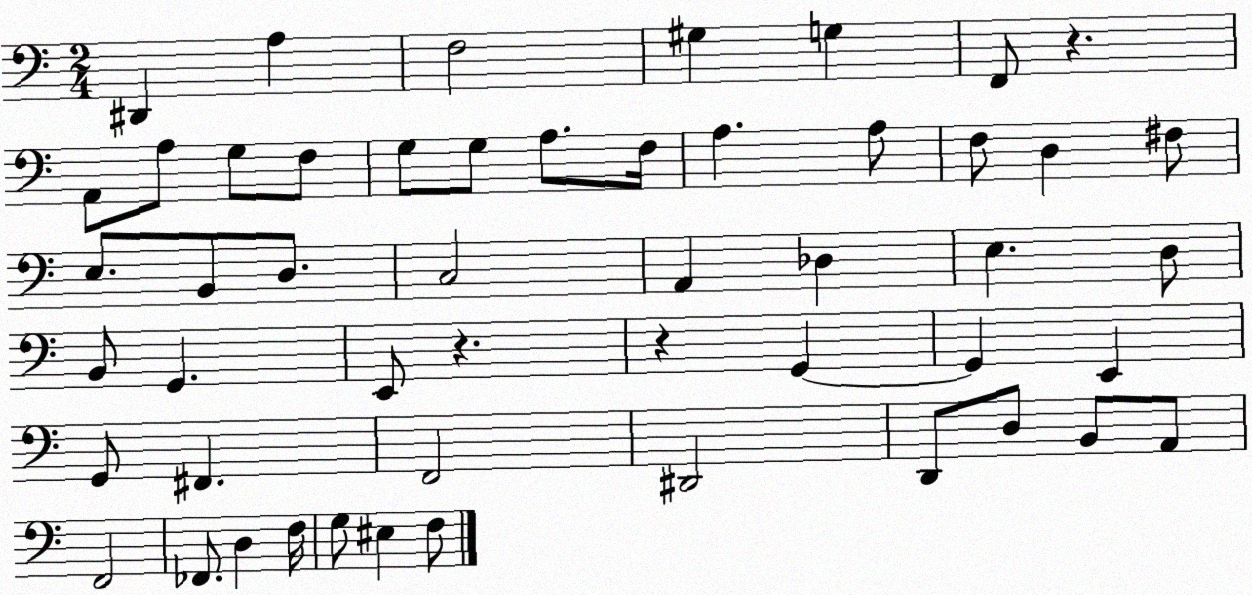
X:1
T:
M:2/4
L:1/8
K:C clef=bass
^D,,2 A,2 | F,4 | ^G,2 =G,2 | F,, z3 |
A,, A, G, F, | G, G, A,3/2 F,/2 | A,3 A, | F, D,2 ^F, |
E,3/2 B,, D,3/2 | C,4 | A,,2 _D,2 | E,3 D, |
B,, G,,3 | E,, z3 | z2 G,,2- | G,,2 E,,2 |
G,, ^F,,3 | F,,4 | ^D,,4 | D,, D, B,, A,, |
F,,4 | _F,,3/2 D,2 =F,/2 | G, ^E,2 F, |]